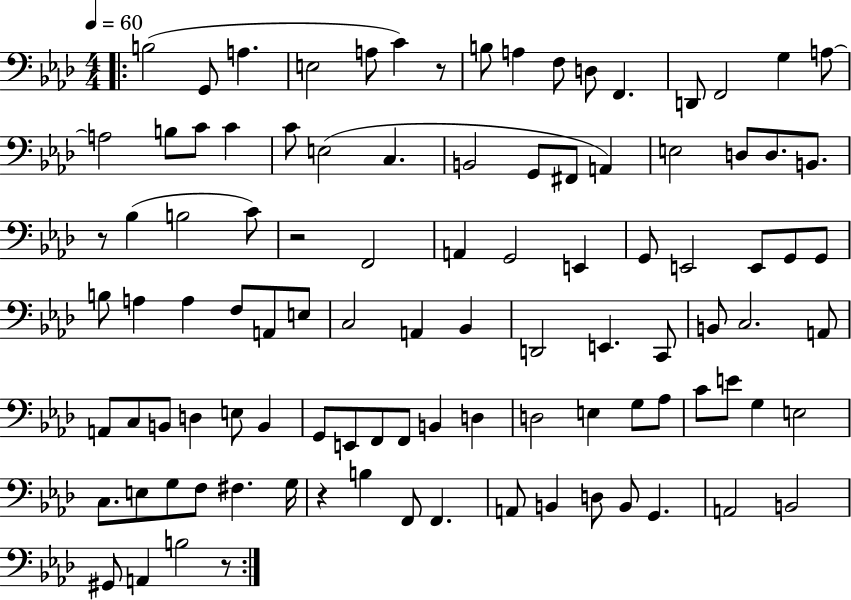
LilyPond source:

{
  \clef bass
  \numericTimeSignature
  \time 4/4
  \key aes \major
  \tempo 4 = 60
  \repeat volta 2 { \bar ".|:" b2( g,8 a4. | e2 a8 c'4) r8 | b8 a4 f8 d8 f,4. | d,8 f,2 g4 a8~ | \break a2 b8 c'8 c'4 | c'8 e2( c4. | b,2 g,8 fis,8 a,4) | e2 d8 d8. b,8. | \break r8 bes4( b2 c'8) | r2 f,2 | a,4 g,2 e,4 | g,8 e,2 e,8 g,8 g,8 | \break b8 a4 a4 f8 a,8 e8 | c2 a,4 bes,4 | d,2 e,4. c,8 | b,8 c2. a,8 | \break a,8 c8 b,8 d4 e8 b,4 | g,8 e,8 f,8 f,8 b,4 d4 | d2 e4 g8 aes8 | c'8 e'8 g4 e2 | \break c8. e8 g8 f8 fis4. g16 | r4 b4 f,8 f,4. | a,8 b,4 d8 b,8 g,4. | a,2 b,2 | \break gis,8 a,4 b2 r8 | }
}